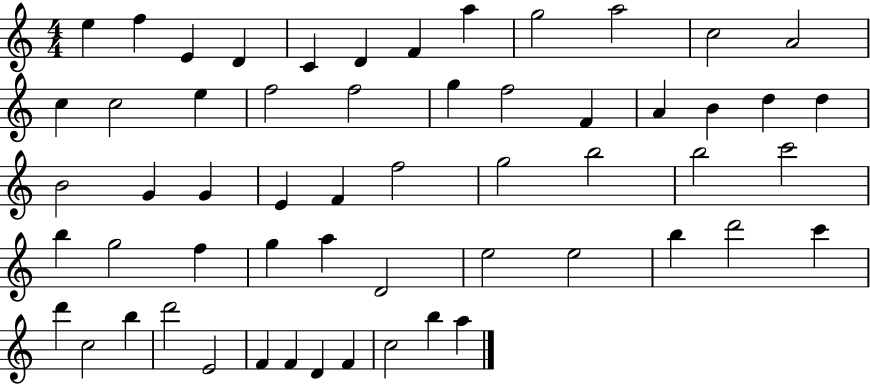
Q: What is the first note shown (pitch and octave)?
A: E5